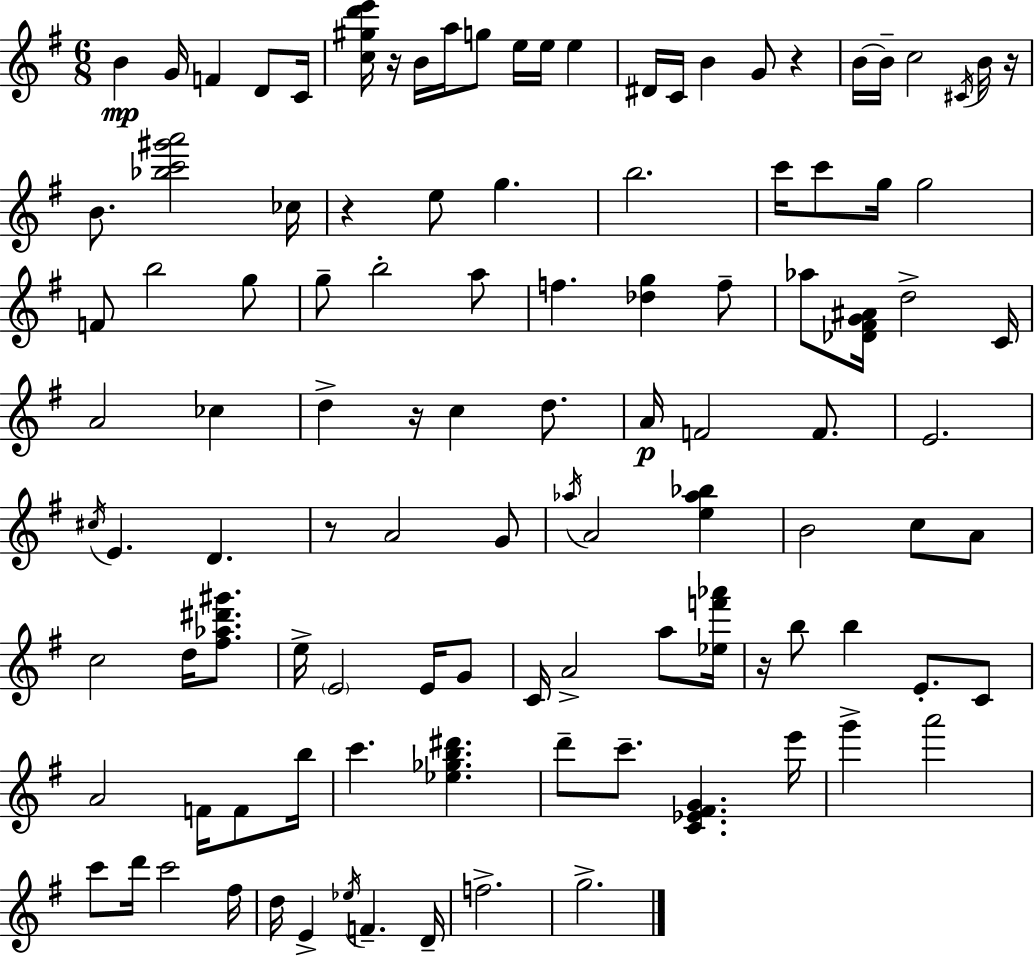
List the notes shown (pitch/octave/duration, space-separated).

B4/q G4/s F4/q D4/e C4/s [C5,G#5,D6,E6]/s R/s B4/s A5/s G5/e E5/s E5/s E5/q D#4/s C4/s B4/q G4/e R/q B4/s B4/s C5/h {C#4/s} B4/s R/s B4/e. [Bb5,C6,G#6,A6]/h Cb5/s R/q E5/e G5/q. B5/h. C6/s C6/e G5/s G5/h F4/e B5/h G5/e G5/e B5/h A5/e F5/q. [Db5,G5]/q F5/e Ab5/e [Db4,F#4,G4,A#4]/s D5/h C4/s A4/h Cb5/q D5/q R/s C5/q D5/e. A4/s F4/h F4/e. E4/h. {C#5/s} E4/q. D4/q. R/e A4/h G4/e {Ab5/s} A4/h [E5,Ab5,Bb5]/q B4/h C5/e A4/e C5/h D5/s [F#5,Ab5,D#6,G#6]/e. E5/s E4/h E4/s G4/e C4/s A4/h A5/e [Eb5,F6,Ab6]/s R/s B5/e B5/q E4/e. C4/e A4/h F4/s F4/e B5/s C6/q. [Eb5,Gb5,B5,D#6]/q. D6/e C6/e. [C4,Eb4,F#4,G4]/q. E6/s G6/q A6/h C6/e D6/s C6/h F#5/s D5/s E4/q {Eb5/s} F4/q. D4/s F5/h. G5/h.